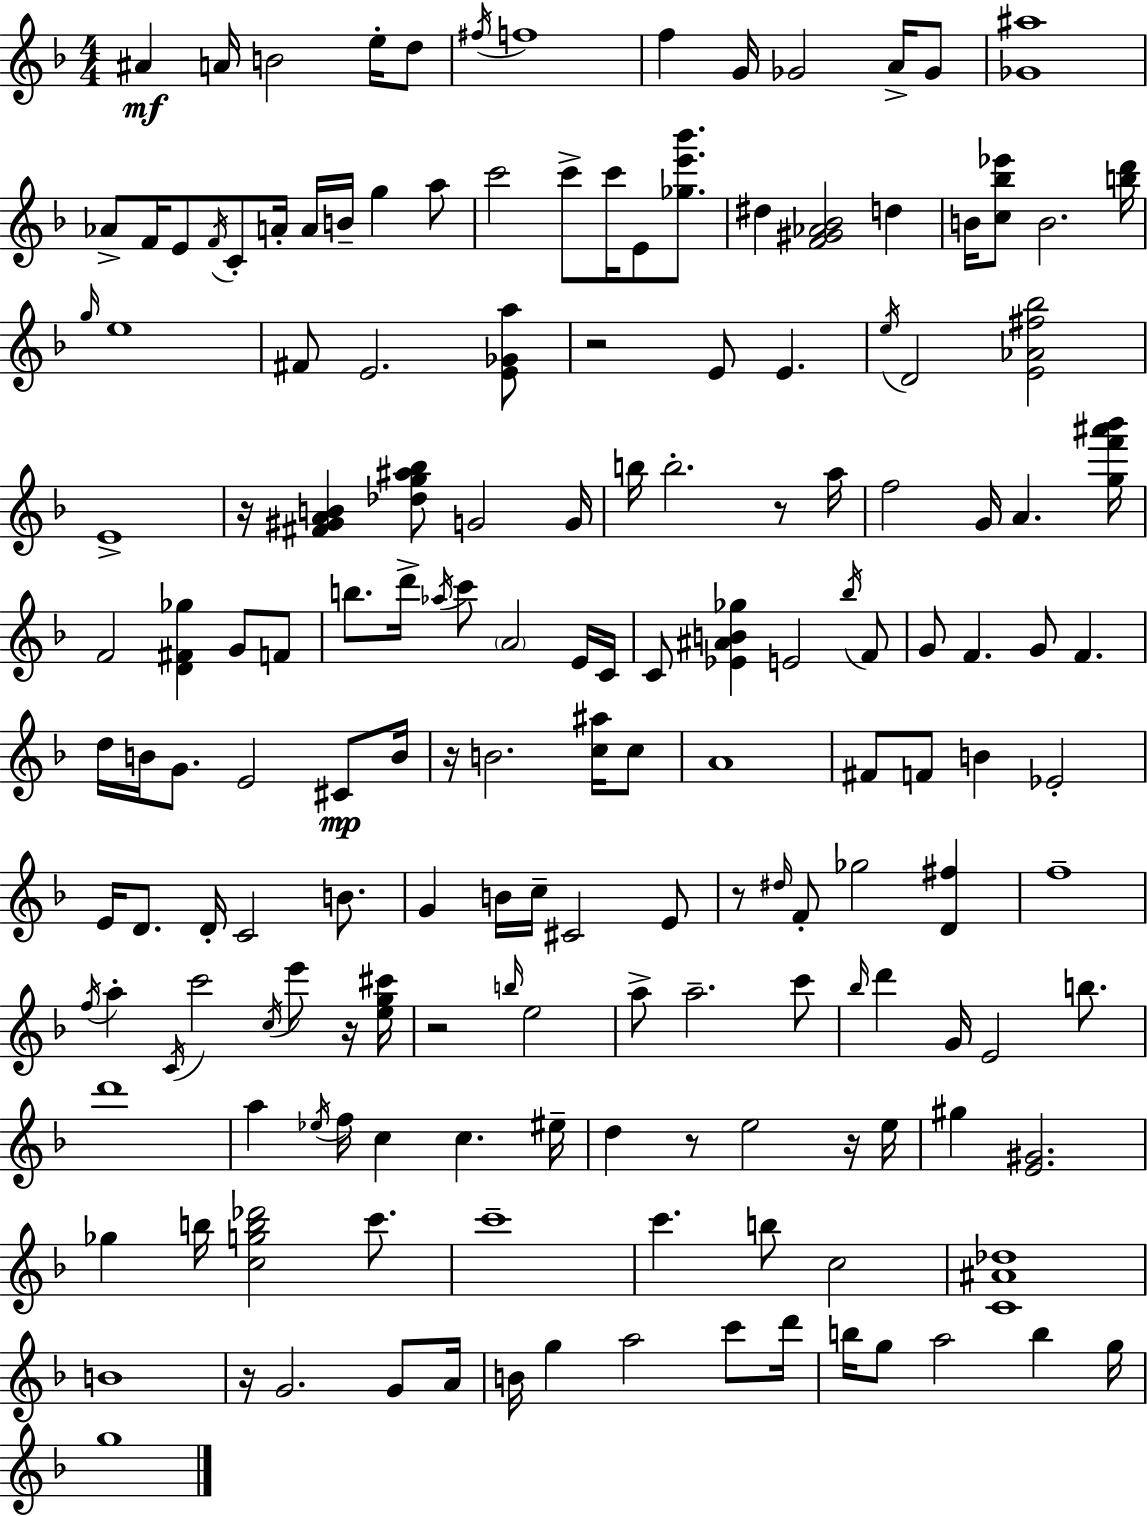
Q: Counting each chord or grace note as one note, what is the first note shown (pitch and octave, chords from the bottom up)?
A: A#4